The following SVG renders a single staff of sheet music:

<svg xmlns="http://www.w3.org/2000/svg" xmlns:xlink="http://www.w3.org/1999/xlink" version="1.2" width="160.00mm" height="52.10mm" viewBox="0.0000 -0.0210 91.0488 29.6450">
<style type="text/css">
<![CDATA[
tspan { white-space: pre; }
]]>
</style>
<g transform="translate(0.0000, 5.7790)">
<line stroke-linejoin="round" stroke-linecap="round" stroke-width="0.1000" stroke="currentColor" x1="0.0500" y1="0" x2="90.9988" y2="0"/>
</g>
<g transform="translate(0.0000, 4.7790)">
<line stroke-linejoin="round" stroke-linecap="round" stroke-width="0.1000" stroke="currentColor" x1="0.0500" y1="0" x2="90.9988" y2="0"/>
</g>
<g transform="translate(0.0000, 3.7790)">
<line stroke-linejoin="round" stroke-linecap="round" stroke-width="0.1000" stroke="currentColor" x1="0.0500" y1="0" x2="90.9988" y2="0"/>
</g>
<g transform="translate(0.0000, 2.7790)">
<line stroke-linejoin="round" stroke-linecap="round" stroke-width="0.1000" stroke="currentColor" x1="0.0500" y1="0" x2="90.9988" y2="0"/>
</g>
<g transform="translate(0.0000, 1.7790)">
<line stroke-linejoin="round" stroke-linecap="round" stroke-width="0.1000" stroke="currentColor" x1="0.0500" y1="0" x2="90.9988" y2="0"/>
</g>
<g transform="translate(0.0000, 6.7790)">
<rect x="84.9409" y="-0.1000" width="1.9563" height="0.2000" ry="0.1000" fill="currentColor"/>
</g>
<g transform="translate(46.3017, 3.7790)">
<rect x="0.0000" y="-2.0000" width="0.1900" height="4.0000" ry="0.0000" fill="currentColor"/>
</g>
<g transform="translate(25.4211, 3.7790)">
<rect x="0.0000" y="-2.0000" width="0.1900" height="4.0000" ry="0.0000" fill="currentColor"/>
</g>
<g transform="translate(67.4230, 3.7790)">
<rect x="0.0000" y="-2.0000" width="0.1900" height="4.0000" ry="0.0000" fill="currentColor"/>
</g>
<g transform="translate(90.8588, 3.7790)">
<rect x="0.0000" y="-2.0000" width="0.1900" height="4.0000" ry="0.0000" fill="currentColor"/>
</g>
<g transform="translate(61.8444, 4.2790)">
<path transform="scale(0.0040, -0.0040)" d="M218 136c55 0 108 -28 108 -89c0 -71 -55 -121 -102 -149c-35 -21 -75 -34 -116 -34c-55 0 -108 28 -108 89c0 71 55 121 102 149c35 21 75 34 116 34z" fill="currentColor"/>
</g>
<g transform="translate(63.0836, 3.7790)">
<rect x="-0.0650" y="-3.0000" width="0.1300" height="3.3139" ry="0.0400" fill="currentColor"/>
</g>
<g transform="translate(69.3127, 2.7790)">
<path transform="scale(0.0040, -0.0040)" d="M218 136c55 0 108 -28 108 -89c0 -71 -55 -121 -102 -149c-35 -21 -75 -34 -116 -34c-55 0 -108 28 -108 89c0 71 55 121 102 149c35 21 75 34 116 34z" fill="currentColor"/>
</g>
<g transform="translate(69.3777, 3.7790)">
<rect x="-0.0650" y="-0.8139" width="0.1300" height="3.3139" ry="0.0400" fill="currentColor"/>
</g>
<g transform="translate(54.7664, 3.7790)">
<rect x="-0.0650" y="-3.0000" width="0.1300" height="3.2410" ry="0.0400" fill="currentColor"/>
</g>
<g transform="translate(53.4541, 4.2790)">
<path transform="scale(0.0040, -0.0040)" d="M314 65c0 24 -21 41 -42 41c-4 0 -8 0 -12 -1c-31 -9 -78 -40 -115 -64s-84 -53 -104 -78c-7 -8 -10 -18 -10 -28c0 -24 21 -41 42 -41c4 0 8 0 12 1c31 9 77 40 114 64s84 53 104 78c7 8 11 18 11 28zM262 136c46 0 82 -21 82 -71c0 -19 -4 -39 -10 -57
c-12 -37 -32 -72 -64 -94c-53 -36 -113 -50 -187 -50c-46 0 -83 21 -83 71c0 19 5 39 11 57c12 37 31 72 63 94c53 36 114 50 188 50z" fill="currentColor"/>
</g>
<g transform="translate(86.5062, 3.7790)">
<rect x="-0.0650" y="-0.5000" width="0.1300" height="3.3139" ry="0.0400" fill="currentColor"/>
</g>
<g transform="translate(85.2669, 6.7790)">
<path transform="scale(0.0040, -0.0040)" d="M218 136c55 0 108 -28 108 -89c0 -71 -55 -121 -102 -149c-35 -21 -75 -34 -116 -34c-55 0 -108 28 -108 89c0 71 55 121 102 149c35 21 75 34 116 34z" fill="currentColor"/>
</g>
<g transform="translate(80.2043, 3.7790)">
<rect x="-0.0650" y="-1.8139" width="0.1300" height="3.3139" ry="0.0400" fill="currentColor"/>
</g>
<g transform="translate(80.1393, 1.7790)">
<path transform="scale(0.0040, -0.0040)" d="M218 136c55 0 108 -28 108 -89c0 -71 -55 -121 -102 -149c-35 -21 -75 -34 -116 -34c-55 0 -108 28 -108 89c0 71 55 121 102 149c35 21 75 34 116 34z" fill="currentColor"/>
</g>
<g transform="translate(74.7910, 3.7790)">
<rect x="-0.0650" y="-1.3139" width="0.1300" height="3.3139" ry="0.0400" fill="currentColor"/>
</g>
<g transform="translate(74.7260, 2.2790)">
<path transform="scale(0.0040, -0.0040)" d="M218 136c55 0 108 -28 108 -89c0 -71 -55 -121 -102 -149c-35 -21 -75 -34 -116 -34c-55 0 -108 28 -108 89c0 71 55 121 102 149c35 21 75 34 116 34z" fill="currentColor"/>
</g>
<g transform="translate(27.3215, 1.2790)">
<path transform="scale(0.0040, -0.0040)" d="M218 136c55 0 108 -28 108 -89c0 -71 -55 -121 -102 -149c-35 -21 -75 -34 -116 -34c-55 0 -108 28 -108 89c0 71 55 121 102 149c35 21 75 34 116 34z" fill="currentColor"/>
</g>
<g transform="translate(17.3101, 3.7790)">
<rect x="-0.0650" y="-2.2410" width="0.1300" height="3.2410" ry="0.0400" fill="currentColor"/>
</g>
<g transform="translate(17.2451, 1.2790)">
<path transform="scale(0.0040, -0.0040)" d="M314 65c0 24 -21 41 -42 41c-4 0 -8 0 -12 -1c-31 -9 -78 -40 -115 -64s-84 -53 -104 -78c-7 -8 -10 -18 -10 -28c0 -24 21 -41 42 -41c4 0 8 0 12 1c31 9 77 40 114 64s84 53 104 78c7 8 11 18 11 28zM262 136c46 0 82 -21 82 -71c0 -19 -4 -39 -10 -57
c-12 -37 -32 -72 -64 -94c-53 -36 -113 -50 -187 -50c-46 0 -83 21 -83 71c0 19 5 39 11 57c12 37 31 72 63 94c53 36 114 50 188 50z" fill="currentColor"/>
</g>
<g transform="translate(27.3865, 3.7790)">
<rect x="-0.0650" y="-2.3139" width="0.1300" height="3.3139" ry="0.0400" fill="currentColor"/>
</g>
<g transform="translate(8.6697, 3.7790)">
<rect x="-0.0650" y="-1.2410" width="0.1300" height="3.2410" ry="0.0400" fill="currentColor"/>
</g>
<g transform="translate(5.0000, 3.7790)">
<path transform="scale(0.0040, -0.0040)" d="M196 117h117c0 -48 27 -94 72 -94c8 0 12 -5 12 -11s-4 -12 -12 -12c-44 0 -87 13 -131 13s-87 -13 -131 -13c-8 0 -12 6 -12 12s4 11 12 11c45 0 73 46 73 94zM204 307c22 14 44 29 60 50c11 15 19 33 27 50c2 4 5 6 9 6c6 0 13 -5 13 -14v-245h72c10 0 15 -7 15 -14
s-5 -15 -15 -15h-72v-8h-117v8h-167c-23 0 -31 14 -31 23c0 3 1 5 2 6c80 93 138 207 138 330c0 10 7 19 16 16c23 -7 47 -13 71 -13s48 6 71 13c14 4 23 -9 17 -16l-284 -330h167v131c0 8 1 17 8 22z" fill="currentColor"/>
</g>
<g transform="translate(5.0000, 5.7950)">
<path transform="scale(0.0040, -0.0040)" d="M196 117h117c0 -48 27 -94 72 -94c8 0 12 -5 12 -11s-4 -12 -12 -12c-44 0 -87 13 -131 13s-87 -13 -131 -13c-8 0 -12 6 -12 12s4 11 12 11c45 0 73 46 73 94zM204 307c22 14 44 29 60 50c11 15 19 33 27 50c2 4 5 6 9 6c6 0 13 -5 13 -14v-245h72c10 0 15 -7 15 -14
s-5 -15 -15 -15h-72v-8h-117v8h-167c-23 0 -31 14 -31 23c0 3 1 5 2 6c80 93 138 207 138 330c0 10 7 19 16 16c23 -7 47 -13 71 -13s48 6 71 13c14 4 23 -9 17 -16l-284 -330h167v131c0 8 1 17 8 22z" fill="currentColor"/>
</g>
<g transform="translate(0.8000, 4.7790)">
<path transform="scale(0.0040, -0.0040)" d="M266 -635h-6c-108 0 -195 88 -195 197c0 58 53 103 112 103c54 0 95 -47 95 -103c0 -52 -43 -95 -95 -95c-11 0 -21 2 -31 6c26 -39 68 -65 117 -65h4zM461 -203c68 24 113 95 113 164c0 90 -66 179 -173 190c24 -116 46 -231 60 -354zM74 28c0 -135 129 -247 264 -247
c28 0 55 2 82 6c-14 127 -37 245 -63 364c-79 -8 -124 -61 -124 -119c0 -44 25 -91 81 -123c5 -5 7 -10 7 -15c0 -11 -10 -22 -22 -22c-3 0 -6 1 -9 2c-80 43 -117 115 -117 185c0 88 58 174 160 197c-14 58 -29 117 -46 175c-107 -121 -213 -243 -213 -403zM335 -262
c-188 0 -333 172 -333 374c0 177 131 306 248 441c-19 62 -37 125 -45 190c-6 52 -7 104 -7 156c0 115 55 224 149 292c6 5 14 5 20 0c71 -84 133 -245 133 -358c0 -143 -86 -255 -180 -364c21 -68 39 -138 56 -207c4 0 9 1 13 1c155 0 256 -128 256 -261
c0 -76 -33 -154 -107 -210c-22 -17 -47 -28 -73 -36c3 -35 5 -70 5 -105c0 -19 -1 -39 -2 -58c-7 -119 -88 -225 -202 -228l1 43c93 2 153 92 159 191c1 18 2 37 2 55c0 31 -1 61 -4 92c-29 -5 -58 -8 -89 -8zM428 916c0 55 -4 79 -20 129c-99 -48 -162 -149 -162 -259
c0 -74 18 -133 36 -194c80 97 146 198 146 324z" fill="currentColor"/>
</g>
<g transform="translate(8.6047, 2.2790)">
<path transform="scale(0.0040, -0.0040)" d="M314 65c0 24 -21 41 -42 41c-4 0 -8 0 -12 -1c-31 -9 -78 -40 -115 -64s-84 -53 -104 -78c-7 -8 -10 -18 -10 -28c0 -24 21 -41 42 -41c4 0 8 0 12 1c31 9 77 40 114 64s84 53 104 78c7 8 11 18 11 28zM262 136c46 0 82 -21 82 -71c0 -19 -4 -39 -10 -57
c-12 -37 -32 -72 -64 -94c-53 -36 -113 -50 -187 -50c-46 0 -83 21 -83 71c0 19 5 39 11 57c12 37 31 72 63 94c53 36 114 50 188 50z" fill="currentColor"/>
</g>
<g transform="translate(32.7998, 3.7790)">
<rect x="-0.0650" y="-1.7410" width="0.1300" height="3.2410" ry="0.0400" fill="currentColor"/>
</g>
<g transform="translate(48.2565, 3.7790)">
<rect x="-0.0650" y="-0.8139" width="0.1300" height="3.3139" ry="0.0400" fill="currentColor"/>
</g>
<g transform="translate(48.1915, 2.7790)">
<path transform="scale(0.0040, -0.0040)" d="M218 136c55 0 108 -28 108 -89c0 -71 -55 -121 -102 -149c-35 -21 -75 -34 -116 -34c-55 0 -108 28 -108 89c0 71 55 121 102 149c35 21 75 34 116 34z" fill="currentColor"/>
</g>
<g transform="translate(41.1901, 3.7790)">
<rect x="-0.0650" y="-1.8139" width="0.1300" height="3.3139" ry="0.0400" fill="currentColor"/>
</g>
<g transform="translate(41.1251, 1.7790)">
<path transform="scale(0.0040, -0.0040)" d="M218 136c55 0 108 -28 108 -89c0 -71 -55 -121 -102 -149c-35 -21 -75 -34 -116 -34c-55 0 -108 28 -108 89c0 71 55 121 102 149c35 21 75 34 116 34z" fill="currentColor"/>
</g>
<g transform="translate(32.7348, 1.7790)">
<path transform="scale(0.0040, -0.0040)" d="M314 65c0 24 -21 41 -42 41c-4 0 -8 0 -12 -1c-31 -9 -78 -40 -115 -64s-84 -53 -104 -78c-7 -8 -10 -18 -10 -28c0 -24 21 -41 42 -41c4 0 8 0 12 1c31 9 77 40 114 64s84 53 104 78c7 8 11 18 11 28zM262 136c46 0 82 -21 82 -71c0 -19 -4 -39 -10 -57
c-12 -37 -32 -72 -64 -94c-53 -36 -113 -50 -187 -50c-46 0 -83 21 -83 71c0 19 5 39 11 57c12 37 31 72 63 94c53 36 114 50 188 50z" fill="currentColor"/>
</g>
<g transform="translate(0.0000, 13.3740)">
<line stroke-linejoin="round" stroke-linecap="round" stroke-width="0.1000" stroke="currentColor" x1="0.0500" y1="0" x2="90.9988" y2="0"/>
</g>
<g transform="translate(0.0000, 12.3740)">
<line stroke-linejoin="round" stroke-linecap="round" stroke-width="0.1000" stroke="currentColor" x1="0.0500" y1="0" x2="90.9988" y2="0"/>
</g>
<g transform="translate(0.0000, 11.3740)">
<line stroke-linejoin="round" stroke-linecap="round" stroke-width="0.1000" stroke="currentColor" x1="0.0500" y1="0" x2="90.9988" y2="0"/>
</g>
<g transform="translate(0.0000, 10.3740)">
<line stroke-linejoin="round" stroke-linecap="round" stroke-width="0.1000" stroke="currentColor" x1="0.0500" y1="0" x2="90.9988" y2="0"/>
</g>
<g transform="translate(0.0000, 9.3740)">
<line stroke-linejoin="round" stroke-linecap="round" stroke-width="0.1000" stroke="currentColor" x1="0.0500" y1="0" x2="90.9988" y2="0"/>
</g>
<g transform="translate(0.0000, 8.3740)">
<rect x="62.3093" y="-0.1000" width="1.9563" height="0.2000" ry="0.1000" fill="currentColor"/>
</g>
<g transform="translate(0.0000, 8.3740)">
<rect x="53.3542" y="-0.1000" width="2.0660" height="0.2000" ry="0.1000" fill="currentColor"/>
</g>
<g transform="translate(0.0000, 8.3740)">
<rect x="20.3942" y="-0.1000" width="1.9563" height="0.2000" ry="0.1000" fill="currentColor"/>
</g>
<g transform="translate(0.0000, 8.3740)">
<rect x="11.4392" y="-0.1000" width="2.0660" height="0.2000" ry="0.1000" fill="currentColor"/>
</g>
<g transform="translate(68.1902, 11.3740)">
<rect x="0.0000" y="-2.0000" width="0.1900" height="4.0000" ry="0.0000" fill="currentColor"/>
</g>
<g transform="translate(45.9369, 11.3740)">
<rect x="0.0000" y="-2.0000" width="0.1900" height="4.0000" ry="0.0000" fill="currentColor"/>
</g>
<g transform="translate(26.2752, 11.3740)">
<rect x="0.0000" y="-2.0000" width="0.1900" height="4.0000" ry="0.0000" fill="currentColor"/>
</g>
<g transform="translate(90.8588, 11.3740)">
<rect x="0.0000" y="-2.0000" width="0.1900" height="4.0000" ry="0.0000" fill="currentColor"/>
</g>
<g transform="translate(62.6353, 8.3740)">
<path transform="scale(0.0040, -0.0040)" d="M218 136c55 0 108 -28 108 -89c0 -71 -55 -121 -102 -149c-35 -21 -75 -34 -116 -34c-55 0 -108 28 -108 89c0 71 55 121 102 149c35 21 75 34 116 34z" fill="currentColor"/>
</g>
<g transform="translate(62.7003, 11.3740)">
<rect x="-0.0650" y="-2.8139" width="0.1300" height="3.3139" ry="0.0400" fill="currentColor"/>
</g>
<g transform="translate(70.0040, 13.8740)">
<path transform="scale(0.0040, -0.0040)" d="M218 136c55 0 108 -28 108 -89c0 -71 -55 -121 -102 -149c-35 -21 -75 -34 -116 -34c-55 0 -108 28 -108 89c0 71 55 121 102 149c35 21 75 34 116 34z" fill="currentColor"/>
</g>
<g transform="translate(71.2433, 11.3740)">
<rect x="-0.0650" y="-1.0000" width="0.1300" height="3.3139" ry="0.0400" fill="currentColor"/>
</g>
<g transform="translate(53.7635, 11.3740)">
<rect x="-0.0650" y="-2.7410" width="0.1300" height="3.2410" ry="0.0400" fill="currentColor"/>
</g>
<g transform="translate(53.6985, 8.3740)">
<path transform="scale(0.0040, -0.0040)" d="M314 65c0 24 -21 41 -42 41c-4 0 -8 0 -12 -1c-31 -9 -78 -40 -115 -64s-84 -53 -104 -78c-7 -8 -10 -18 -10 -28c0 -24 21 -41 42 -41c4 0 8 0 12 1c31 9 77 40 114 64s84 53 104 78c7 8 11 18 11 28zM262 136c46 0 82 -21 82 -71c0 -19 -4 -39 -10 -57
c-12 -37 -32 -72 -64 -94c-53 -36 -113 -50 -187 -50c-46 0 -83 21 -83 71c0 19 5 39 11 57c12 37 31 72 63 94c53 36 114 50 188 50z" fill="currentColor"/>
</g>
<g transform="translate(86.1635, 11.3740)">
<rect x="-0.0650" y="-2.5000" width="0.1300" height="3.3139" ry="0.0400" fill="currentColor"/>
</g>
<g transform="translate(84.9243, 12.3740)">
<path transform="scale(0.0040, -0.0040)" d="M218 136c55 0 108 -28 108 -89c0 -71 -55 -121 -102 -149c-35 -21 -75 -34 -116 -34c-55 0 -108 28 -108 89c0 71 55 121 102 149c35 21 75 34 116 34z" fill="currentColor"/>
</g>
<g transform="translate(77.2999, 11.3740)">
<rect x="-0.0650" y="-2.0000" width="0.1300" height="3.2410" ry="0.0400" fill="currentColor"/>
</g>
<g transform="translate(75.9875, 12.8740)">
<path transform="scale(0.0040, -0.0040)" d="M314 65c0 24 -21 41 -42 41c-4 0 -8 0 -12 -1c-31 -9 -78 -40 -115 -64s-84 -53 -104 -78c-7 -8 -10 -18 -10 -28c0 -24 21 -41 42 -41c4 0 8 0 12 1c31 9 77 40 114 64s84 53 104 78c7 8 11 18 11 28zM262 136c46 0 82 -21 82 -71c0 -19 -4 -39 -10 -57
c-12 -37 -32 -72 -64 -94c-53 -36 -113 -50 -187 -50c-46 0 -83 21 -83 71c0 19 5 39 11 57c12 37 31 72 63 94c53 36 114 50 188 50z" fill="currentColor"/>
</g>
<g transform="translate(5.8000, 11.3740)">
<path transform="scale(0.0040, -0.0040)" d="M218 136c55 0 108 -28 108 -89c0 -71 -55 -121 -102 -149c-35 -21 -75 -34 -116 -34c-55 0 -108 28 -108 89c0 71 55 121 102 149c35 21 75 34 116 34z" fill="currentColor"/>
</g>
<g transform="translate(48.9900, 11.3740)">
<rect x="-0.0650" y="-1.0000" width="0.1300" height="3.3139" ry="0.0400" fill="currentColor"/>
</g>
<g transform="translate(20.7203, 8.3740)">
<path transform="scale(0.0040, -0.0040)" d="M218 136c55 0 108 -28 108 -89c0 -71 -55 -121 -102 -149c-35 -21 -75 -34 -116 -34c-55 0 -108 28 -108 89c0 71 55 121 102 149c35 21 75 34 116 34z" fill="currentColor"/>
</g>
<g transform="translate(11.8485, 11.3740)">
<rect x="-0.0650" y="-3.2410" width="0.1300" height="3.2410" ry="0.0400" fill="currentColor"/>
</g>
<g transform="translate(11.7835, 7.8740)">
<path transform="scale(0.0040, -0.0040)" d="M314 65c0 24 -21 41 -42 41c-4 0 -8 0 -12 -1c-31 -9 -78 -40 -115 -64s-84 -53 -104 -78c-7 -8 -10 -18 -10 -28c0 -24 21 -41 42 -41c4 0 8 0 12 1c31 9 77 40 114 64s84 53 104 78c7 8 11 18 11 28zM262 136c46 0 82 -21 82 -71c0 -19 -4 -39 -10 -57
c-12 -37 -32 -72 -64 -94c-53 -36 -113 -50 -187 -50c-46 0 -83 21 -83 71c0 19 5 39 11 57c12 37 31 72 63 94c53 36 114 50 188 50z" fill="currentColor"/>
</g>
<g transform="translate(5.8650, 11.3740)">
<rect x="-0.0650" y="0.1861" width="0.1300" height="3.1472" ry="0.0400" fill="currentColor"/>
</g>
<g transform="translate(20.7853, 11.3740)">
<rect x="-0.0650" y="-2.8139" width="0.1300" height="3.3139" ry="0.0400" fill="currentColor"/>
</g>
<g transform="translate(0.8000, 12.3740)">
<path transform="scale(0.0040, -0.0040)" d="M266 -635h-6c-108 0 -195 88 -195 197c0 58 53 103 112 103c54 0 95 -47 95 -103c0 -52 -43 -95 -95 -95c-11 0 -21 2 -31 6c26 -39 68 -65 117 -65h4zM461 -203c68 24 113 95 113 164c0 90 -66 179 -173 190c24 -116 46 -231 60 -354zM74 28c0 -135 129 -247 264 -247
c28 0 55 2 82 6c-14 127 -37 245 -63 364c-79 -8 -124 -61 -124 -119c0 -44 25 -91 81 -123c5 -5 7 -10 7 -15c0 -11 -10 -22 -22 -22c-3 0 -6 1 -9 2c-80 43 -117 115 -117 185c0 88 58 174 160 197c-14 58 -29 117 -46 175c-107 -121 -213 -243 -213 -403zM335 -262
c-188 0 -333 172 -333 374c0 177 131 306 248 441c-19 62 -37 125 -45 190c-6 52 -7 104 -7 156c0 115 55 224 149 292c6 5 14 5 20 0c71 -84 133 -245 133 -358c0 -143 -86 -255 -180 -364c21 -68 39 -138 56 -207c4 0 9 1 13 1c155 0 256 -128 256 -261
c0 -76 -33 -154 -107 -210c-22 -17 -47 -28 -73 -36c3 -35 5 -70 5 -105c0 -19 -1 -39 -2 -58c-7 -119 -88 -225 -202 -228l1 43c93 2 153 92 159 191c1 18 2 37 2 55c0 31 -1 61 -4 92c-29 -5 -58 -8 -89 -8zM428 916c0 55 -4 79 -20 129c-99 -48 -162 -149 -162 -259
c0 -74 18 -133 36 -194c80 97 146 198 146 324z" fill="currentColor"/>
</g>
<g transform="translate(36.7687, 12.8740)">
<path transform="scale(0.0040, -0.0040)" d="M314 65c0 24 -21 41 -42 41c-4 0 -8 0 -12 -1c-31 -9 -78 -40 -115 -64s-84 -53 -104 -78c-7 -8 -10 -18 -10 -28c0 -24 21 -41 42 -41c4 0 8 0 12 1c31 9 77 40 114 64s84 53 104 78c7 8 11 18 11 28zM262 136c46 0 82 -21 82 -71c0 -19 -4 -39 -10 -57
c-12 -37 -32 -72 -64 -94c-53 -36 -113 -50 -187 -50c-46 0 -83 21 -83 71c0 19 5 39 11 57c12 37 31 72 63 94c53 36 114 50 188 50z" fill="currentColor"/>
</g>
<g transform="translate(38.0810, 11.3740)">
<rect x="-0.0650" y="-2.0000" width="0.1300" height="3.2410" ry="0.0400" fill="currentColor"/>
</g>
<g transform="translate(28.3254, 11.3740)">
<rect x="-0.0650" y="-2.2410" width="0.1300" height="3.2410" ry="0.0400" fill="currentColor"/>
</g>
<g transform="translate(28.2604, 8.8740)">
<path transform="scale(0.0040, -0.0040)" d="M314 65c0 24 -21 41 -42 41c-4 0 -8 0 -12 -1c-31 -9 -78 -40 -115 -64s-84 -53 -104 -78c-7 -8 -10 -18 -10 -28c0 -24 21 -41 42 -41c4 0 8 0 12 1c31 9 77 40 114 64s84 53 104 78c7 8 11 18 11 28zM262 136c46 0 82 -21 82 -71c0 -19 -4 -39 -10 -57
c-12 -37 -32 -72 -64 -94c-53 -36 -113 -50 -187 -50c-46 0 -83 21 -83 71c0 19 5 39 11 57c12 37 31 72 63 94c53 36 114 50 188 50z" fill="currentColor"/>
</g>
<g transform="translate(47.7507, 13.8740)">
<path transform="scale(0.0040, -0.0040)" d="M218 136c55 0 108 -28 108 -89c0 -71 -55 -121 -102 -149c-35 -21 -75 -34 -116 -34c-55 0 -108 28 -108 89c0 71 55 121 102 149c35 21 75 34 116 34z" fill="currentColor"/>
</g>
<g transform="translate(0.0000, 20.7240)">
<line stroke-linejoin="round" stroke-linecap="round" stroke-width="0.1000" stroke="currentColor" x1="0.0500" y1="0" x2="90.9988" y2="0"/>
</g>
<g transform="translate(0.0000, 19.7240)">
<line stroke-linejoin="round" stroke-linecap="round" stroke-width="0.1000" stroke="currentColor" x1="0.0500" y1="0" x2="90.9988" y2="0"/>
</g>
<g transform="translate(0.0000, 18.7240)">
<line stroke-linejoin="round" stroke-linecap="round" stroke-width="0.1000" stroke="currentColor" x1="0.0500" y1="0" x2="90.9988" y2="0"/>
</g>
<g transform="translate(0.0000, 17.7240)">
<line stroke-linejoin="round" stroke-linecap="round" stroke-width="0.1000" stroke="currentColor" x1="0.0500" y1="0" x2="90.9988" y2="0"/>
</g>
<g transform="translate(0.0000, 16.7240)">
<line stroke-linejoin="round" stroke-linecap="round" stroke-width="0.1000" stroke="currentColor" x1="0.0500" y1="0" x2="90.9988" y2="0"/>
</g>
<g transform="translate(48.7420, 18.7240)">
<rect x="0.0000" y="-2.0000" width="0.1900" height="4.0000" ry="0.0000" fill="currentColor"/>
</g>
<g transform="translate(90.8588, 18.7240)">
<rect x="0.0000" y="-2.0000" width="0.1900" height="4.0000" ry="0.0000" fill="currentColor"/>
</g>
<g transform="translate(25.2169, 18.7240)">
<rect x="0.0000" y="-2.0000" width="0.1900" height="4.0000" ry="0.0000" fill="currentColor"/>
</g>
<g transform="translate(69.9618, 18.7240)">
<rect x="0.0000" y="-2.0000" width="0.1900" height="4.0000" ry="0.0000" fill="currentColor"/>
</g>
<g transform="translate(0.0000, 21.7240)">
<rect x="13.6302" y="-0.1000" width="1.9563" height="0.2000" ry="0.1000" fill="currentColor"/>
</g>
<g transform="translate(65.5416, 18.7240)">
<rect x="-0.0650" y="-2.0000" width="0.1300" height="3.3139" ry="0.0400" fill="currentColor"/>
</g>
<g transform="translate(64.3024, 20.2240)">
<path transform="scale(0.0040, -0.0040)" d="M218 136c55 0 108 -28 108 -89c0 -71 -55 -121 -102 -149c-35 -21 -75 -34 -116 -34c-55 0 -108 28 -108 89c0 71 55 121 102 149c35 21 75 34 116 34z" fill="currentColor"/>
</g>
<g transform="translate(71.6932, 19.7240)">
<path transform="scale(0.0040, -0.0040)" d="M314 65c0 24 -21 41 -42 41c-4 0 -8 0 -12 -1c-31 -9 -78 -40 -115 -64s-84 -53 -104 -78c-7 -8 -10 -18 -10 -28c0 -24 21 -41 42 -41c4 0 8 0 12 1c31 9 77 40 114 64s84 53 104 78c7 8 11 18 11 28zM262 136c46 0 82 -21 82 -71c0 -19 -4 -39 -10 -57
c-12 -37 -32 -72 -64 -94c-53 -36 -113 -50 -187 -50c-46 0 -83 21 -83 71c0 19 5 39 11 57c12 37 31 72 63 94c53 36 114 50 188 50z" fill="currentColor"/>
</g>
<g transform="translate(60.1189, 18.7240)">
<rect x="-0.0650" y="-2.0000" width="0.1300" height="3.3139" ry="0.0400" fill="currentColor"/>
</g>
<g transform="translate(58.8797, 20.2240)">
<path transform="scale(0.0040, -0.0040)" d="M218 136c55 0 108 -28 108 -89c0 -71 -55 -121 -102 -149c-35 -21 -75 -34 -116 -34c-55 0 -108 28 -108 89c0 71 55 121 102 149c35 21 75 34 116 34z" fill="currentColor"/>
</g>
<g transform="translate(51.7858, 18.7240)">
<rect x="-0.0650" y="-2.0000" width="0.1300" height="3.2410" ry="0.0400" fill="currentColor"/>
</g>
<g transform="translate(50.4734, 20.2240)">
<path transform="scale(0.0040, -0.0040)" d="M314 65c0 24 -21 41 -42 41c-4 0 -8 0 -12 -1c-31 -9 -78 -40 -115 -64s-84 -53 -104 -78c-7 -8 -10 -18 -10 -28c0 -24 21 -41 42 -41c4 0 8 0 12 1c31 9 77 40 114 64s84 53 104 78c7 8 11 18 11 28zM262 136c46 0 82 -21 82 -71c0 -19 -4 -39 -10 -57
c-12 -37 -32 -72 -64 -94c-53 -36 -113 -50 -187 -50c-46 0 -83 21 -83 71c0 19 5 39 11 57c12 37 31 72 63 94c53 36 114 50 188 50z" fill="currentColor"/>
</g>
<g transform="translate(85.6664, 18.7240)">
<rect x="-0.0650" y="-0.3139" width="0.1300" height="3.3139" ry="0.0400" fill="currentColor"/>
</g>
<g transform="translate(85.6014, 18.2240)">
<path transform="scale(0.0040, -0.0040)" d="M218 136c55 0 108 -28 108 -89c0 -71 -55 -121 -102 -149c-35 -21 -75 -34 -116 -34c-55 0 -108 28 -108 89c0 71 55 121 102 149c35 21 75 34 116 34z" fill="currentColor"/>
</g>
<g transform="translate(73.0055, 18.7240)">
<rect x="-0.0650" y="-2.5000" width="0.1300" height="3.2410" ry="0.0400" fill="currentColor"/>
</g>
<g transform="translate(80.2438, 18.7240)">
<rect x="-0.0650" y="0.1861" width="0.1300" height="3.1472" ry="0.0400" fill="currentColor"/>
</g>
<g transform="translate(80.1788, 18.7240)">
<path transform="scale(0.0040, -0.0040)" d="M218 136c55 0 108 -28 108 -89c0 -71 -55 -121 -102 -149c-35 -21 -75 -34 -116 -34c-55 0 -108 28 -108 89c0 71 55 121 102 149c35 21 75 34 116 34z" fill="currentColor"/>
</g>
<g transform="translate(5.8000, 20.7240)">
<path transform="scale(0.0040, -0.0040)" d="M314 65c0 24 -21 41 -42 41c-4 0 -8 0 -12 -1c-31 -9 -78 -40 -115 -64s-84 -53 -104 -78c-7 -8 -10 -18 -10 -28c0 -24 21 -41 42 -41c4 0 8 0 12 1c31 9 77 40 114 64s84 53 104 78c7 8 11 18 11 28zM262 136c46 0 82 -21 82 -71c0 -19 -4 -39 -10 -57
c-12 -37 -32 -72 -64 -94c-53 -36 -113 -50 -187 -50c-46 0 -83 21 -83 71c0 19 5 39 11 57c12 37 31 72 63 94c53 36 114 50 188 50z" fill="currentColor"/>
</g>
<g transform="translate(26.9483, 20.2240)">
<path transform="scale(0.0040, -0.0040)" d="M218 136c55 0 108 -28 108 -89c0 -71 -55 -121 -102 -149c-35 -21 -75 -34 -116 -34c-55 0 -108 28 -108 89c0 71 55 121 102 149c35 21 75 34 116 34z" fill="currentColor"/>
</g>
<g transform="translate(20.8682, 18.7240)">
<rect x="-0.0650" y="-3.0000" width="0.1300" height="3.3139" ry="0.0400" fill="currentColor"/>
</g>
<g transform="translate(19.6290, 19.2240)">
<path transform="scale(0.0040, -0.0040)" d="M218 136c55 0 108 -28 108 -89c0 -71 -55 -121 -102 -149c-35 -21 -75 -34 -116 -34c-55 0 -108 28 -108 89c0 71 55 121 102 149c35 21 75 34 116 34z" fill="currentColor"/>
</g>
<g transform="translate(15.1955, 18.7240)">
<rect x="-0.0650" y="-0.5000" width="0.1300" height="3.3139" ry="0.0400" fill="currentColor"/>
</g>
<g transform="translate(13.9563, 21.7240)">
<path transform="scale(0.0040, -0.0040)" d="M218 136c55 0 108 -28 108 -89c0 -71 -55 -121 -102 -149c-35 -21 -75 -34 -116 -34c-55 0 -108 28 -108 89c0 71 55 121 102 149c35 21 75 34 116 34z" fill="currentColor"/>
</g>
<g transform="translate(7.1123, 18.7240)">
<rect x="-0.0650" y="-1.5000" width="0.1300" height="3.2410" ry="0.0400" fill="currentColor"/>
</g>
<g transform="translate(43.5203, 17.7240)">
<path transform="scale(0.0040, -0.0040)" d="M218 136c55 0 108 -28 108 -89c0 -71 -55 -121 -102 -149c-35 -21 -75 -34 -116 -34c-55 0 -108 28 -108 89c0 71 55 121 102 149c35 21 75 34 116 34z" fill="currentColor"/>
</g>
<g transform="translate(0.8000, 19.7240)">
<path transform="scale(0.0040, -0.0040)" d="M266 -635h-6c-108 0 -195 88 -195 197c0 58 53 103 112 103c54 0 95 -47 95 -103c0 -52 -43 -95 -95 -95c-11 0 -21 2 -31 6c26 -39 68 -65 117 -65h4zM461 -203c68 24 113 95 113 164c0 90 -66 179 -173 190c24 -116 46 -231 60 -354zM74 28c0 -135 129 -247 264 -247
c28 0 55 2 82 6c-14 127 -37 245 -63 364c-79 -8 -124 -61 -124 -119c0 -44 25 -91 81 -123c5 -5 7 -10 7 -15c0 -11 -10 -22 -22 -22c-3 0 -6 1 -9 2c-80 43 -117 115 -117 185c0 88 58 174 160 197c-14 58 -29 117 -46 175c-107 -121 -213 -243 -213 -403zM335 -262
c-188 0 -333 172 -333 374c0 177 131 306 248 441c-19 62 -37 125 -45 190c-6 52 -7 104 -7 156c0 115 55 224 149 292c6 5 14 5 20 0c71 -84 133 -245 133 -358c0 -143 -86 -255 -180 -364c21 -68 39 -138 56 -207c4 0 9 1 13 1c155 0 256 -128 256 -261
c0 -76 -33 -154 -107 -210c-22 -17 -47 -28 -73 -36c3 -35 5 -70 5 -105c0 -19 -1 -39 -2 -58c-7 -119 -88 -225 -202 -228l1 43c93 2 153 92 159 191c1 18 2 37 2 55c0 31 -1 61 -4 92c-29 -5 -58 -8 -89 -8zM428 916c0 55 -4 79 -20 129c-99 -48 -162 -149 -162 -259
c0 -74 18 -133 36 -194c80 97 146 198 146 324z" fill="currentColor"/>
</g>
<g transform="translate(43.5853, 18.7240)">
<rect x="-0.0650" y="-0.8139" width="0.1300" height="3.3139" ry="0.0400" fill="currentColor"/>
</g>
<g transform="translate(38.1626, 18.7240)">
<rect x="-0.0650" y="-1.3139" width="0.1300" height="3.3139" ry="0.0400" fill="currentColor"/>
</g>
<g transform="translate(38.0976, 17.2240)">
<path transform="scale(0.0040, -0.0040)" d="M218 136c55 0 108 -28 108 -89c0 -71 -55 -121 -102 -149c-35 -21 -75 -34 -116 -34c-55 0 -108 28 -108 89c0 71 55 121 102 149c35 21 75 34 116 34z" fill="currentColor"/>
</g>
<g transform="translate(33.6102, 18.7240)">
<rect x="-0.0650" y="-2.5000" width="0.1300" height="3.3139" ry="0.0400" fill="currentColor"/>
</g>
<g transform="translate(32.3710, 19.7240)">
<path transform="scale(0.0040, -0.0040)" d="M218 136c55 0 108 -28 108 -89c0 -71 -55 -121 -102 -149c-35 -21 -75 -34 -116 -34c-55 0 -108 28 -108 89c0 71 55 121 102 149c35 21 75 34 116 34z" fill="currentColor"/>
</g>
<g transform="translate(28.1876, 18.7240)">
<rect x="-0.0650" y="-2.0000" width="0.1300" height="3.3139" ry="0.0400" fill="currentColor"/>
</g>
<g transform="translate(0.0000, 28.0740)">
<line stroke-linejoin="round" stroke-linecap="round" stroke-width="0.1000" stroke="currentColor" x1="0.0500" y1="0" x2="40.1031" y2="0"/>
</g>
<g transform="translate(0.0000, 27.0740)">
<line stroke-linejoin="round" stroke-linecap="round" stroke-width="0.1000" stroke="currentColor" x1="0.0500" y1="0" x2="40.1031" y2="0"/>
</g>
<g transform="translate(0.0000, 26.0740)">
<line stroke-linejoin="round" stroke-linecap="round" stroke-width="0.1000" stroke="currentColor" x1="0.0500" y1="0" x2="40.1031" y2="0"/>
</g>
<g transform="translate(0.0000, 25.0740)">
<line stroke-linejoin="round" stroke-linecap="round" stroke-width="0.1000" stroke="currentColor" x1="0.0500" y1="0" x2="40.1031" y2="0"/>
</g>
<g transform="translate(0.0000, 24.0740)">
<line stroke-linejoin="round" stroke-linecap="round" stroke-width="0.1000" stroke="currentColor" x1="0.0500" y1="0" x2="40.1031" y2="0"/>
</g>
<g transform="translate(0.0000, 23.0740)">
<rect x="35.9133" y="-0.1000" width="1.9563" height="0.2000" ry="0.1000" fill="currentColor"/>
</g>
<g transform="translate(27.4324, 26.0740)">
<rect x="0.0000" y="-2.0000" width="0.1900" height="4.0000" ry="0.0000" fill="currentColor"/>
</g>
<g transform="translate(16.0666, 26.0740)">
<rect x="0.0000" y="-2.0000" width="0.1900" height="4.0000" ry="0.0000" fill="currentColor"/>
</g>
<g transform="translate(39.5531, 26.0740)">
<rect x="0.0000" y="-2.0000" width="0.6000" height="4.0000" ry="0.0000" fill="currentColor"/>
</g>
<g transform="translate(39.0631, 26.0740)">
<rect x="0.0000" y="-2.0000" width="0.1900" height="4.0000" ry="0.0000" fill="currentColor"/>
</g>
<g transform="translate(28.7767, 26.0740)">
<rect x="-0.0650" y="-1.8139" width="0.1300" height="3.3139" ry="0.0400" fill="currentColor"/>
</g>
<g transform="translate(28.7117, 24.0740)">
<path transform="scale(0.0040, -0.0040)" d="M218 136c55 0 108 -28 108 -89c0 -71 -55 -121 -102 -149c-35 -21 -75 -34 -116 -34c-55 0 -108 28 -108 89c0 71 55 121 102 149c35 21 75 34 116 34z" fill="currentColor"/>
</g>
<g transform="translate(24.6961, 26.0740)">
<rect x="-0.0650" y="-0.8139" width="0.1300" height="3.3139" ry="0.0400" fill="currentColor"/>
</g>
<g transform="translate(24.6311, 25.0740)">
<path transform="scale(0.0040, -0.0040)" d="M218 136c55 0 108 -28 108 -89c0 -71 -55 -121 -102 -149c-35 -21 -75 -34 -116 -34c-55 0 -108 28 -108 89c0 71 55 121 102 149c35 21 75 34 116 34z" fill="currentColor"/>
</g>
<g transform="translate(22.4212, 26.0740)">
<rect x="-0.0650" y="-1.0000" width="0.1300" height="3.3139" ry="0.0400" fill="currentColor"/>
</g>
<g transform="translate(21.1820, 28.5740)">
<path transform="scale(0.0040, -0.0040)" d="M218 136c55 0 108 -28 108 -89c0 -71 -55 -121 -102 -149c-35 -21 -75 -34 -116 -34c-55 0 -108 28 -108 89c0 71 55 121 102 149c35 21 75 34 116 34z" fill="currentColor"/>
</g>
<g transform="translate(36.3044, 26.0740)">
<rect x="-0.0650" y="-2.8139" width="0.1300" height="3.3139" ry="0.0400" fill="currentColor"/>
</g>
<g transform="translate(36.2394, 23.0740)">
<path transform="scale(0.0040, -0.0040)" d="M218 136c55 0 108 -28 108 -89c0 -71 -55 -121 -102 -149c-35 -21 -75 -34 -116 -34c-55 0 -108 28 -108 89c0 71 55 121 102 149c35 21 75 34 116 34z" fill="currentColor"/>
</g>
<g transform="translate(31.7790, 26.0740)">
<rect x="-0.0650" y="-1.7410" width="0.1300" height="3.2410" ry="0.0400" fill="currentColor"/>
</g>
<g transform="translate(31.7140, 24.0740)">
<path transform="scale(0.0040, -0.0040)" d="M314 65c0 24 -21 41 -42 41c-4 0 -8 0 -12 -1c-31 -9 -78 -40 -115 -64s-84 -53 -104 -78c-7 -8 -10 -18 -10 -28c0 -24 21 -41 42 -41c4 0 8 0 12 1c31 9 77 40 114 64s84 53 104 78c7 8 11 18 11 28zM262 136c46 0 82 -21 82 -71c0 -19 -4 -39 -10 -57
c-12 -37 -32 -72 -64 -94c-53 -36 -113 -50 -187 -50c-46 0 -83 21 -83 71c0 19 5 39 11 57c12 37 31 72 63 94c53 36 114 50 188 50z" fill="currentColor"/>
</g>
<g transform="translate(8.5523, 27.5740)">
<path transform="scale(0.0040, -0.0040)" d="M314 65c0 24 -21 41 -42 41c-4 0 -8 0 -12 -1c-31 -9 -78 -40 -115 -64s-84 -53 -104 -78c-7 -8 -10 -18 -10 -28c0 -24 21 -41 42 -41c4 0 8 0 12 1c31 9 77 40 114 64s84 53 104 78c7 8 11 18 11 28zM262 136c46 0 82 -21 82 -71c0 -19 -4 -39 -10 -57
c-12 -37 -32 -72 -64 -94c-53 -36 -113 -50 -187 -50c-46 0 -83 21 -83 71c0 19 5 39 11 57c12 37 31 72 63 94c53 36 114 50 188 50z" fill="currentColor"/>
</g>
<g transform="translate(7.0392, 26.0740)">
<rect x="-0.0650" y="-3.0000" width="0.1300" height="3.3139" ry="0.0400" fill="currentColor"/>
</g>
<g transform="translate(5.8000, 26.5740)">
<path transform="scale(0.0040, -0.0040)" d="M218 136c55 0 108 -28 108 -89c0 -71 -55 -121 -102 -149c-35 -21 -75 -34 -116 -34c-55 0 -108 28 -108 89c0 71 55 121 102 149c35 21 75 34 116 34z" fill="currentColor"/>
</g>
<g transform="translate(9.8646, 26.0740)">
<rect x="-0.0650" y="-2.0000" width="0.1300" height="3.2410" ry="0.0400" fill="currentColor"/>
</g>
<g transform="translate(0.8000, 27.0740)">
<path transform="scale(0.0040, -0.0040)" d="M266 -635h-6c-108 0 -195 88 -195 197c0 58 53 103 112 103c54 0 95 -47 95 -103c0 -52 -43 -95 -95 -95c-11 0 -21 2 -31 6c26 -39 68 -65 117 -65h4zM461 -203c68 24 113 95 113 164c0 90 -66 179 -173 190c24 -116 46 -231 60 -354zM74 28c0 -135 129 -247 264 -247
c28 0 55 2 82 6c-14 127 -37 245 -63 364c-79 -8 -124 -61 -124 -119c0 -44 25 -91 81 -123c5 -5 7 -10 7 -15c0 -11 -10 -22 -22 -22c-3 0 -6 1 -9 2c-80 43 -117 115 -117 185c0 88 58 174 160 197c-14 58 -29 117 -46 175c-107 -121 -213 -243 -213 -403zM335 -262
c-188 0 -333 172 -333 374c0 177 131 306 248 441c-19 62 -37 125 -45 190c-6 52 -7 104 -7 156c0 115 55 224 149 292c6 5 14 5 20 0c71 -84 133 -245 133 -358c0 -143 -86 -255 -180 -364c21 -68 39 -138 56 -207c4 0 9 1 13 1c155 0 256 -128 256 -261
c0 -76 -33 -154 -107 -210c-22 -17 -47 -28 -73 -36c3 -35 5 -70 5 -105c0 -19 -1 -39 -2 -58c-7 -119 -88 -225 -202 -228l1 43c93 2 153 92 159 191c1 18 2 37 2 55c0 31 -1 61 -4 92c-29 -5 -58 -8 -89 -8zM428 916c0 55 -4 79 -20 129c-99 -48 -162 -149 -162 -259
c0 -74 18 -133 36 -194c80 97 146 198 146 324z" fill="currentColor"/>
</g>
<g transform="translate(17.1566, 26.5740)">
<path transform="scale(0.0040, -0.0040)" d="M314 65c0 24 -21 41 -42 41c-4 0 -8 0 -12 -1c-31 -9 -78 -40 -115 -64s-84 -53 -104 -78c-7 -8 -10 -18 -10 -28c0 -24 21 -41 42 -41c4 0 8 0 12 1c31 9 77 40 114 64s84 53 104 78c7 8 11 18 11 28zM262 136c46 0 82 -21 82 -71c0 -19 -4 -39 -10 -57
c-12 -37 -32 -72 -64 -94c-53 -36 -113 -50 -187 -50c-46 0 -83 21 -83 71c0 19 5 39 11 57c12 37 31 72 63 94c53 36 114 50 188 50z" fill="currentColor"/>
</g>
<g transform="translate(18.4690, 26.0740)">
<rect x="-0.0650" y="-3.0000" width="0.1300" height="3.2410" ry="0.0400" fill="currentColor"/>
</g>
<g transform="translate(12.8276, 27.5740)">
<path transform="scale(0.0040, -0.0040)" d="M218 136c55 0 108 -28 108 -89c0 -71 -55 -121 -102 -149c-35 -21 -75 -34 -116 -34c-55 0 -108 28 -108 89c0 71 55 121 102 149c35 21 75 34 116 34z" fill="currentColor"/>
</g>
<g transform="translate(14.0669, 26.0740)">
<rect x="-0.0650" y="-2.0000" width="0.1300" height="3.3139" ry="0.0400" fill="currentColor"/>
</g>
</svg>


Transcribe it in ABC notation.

X:1
T:
M:4/4
L:1/8
K:C
e4 g4 | g2 f4 f2 | d2 A4 A2 | d2 e2 f2 C2 |
B2 b4 a2 | g4 F4 | D2 a4 a2 | D2 F4 G2 |
E4 C2 A2 | F2 G2 e2 d2 | F4 F2 F2 | G4 B2 c2 |
A2 F4 F2 | A4 D2 d2 | f2 f4 a2 |]